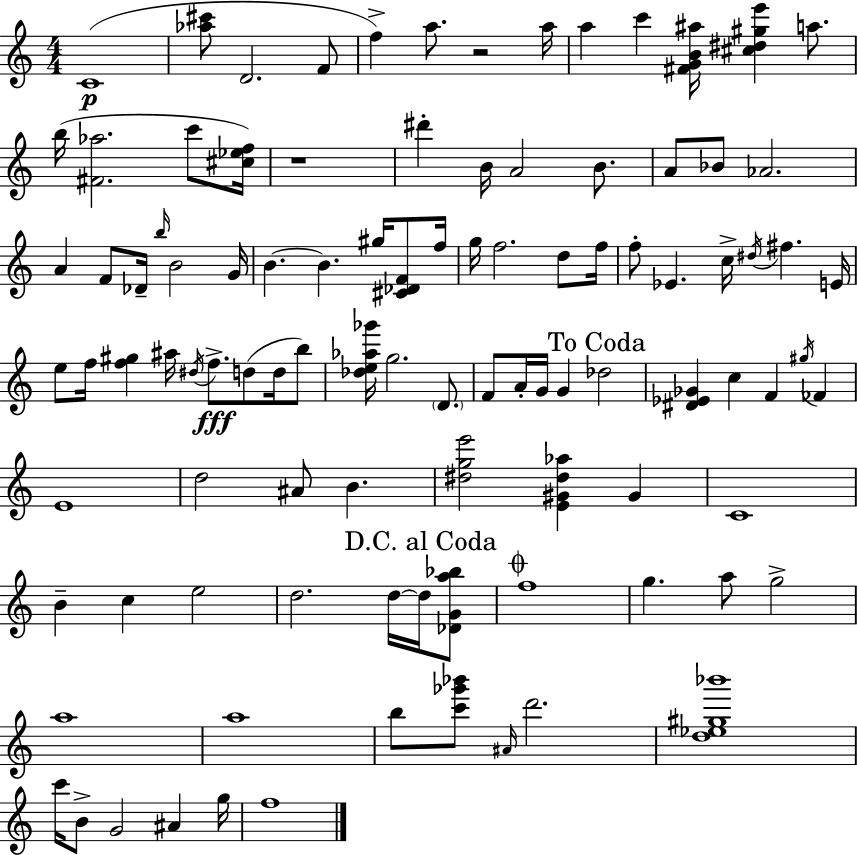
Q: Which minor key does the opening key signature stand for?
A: A minor